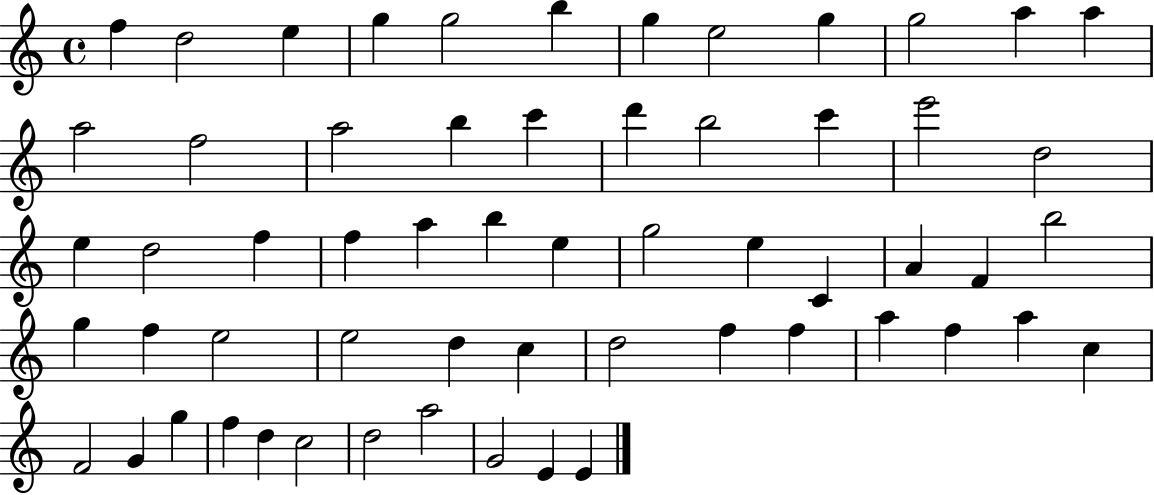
F5/q D5/h E5/q G5/q G5/h B5/q G5/q E5/h G5/q G5/h A5/q A5/q A5/h F5/h A5/h B5/q C6/q D6/q B5/h C6/q E6/h D5/h E5/q D5/h F5/q F5/q A5/q B5/q E5/q G5/h E5/q C4/q A4/q F4/q B5/h G5/q F5/q E5/h E5/h D5/q C5/q D5/h F5/q F5/q A5/q F5/q A5/q C5/q F4/h G4/q G5/q F5/q D5/q C5/h D5/h A5/h G4/h E4/q E4/q